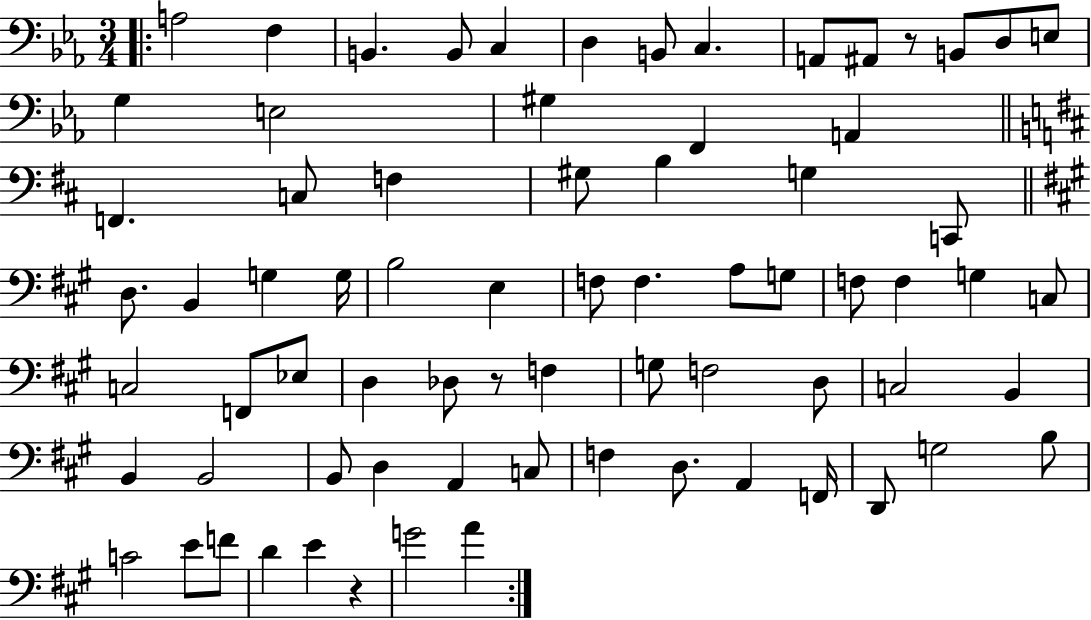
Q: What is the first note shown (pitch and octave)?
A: A3